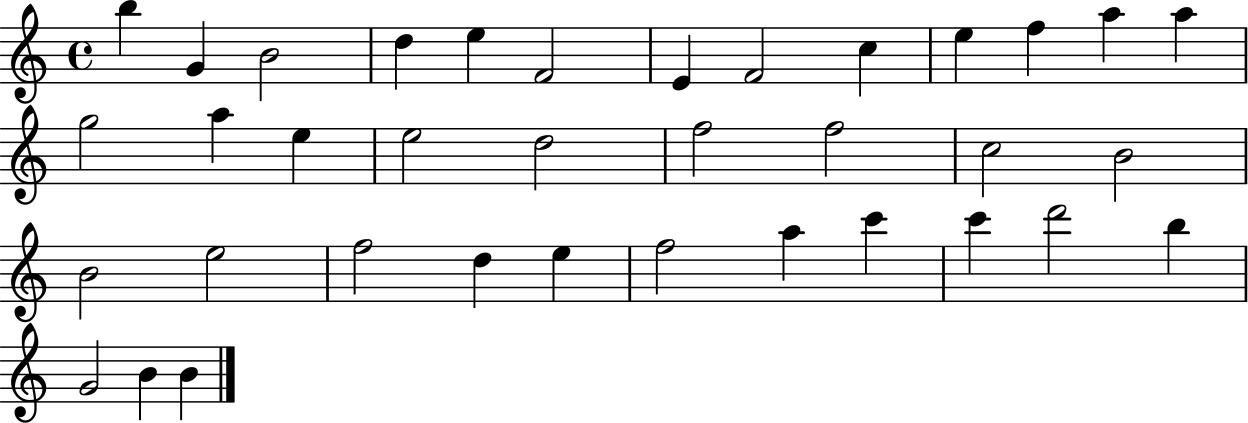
X:1
T:
M:C
L:1/8
K:C
b2 G2 B4 | d2 e2 F4 | E2 F4 c2 | e2 f2 a2 a2 |
g4 a2 e2 | e4 d4 | f4 f4 | c4 B4 |
B4 e4 | f4 d2 e2 | f4 a2 c'2 | c'2 d'4 b2 |
G4 B2 B2 |]